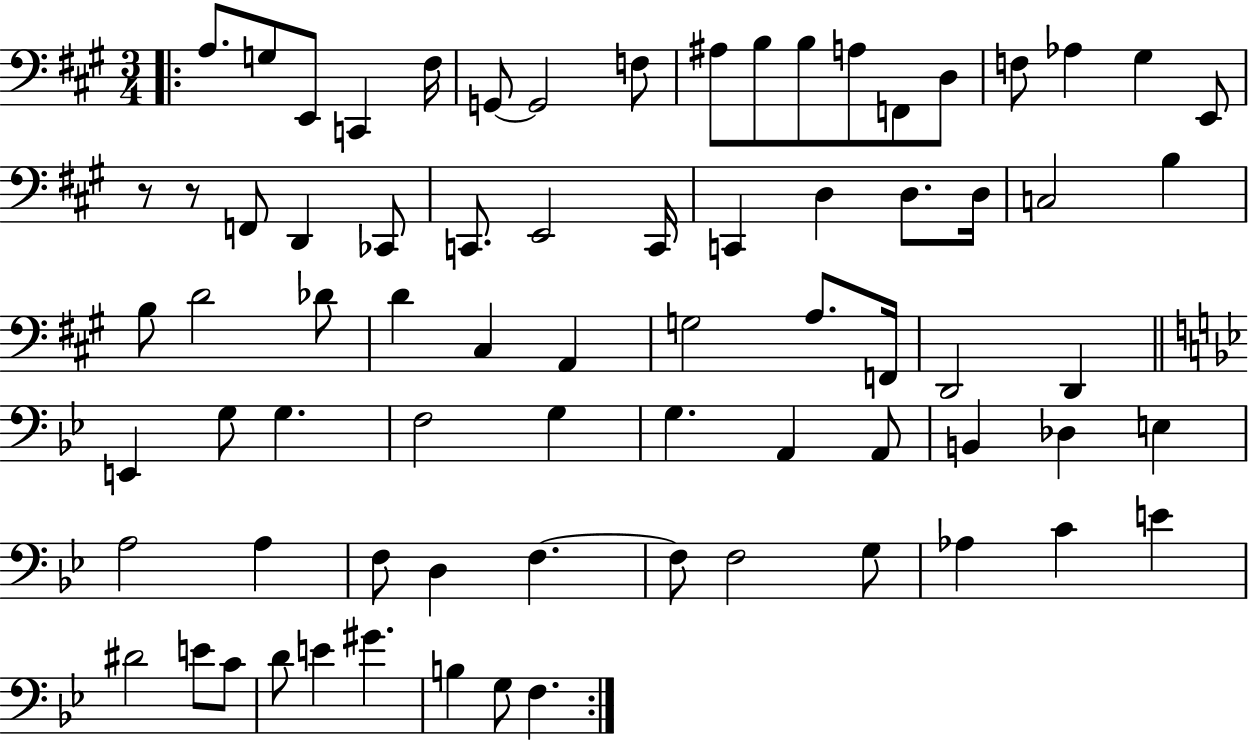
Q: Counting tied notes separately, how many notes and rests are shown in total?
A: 74